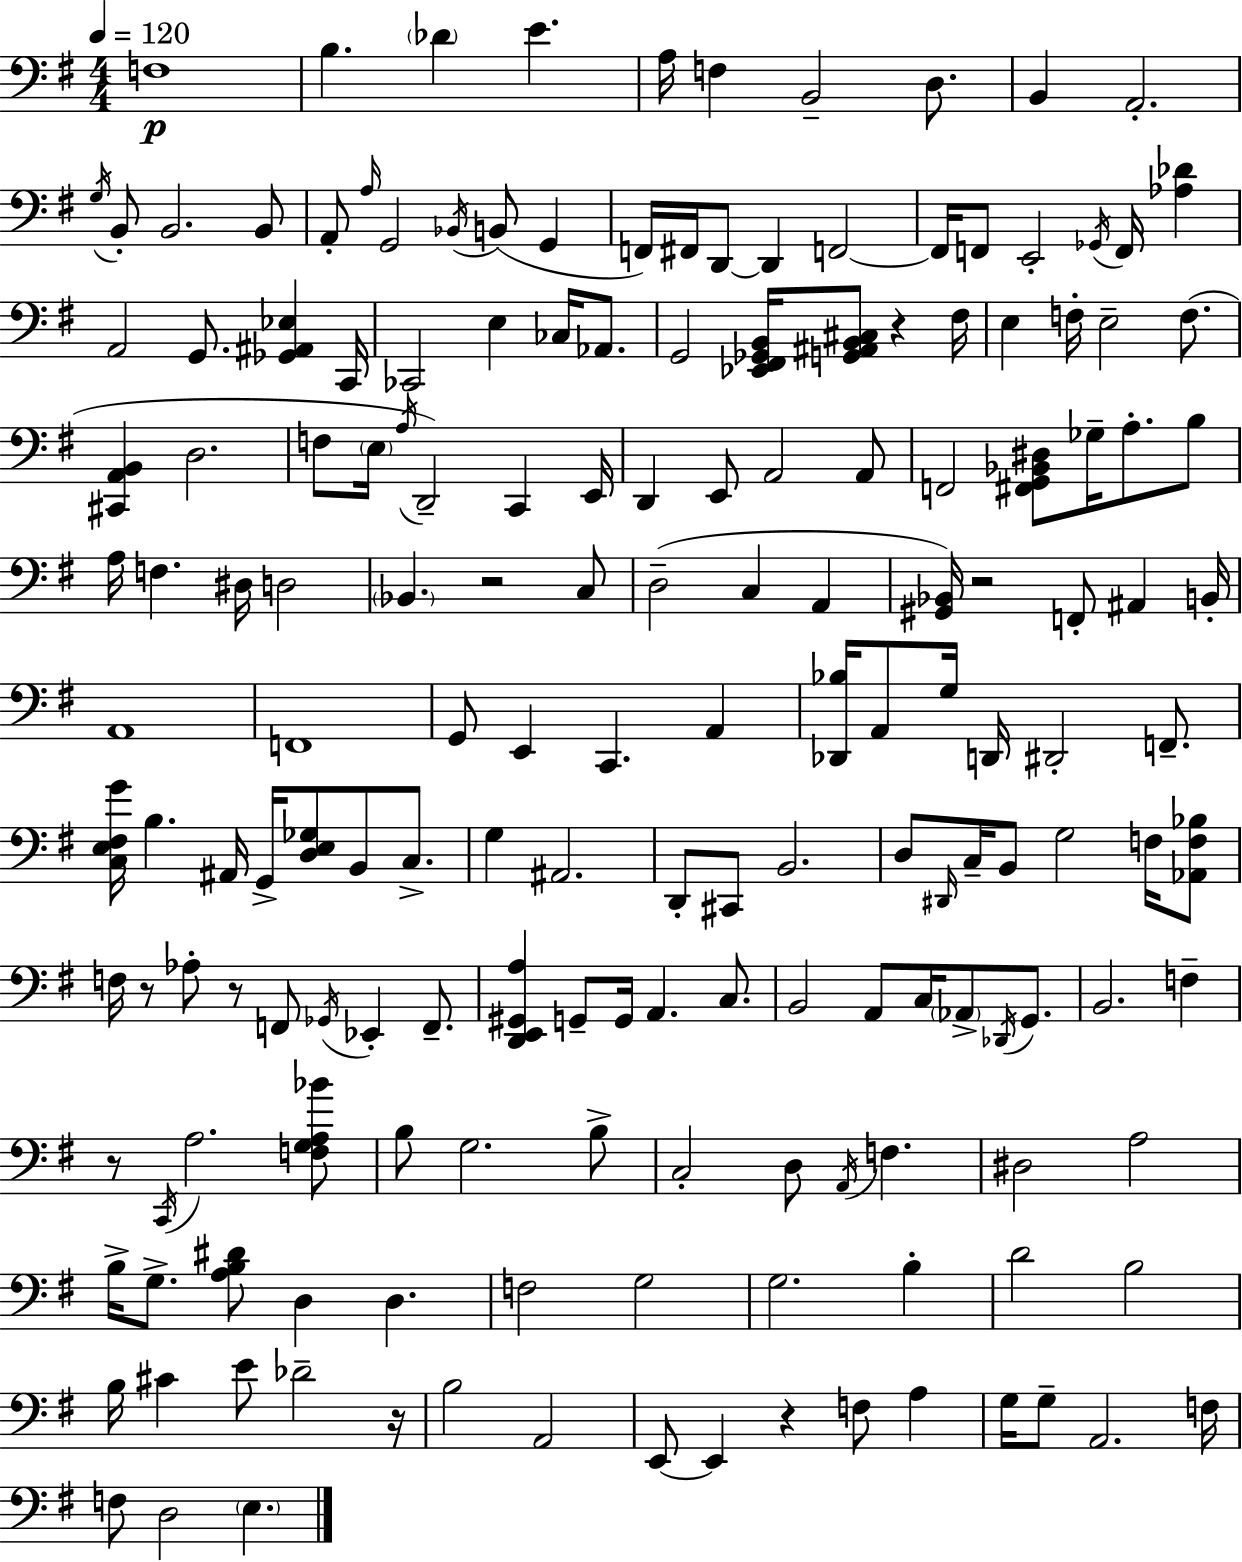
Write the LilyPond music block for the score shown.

{
  \clef bass
  \numericTimeSignature
  \time 4/4
  \key g \major
  \tempo 4 = 120
  f1\p | b4. \parenthesize des'4 e'4. | a16 f4 b,2-- d8. | b,4 a,2.-. | \break \acciaccatura { g16 } b,8-. b,2. b,8 | a,8-. \grace { a16 } g,2 \acciaccatura { bes,16 } b,8( g,4 | f,16) fis,16 d,8~ d,4 f,2~ | f,16 f,8 e,2-. \acciaccatura { ges,16 } f,16 <aes des'>4 | \break a,2 g,8. <ges, ais, ees>4 c,16 | ces,2 e4 ces16 aes,8. | g,2 <ees, fis, ges, b,>16 <g, ais, b, cis>8 r4 fis16 | e4 f16-. e2-- f8.( | \break <cis, a, b,>4 d2. | f8 \parenthesize e16 \acciaccatura { a16 }) d,2-- c,4 e,16 | d,4 e,8 a,2 a,8 | f,2 <fis, g, bes, dis>8 ges16-- a8.-. b8 | \break a16 f4. dis16 d2 | \parenthesize bes,4. r2 c8 | d2--( c4 a,4 | <gis, bes,>16) r2 f,8-. ais,4 b,16-. | \break a,1 | f,1 | g,8 e,4 c,4. a,4 | <des, bes>16 a,8 g16 d,16 dis,2-. f,8.-- | \break <c e fis g'>16 b4. ais,16 g,16-> <d e ges>8 b,8 c8.-> | g4 ais,2. | d,8-. cis,8 b,2. | d8 \grace { dis,16 } c16-- b,8 g2 f16 <aes, f bes>8 | \break f16 r8 aes8-. r8 f,8 \acciaccatura { ges,16 } ees,4-. f,8.-- | <d, e, gis, a>4 g,8-- g,16 a,4. c8. | b,2 a,8 c16 \parenthesize aes,8-> \acciaccatura { des,16 } g,8. | b,2. f4-- | \break r8 \acciaccatura { c,16 } a2. <f g a bes'>8 | b8 g2. b8-> | c2-. d8 \acciaccatura { a,16 } f4. | dis2 a2 | \break b16-> g8.-> <a b dis'>8 d4 d4. | f2 g2 | g2. b4-. | d'2 b2 | \break b16 cis'4 e'8 des'2-- r16 | b2 a,2 | e,8~ e,4 r4 f8 a4 | g16 g8-- a,2. f16 | \break f8 d2 \parenthesize e4. | \bar "|."
}